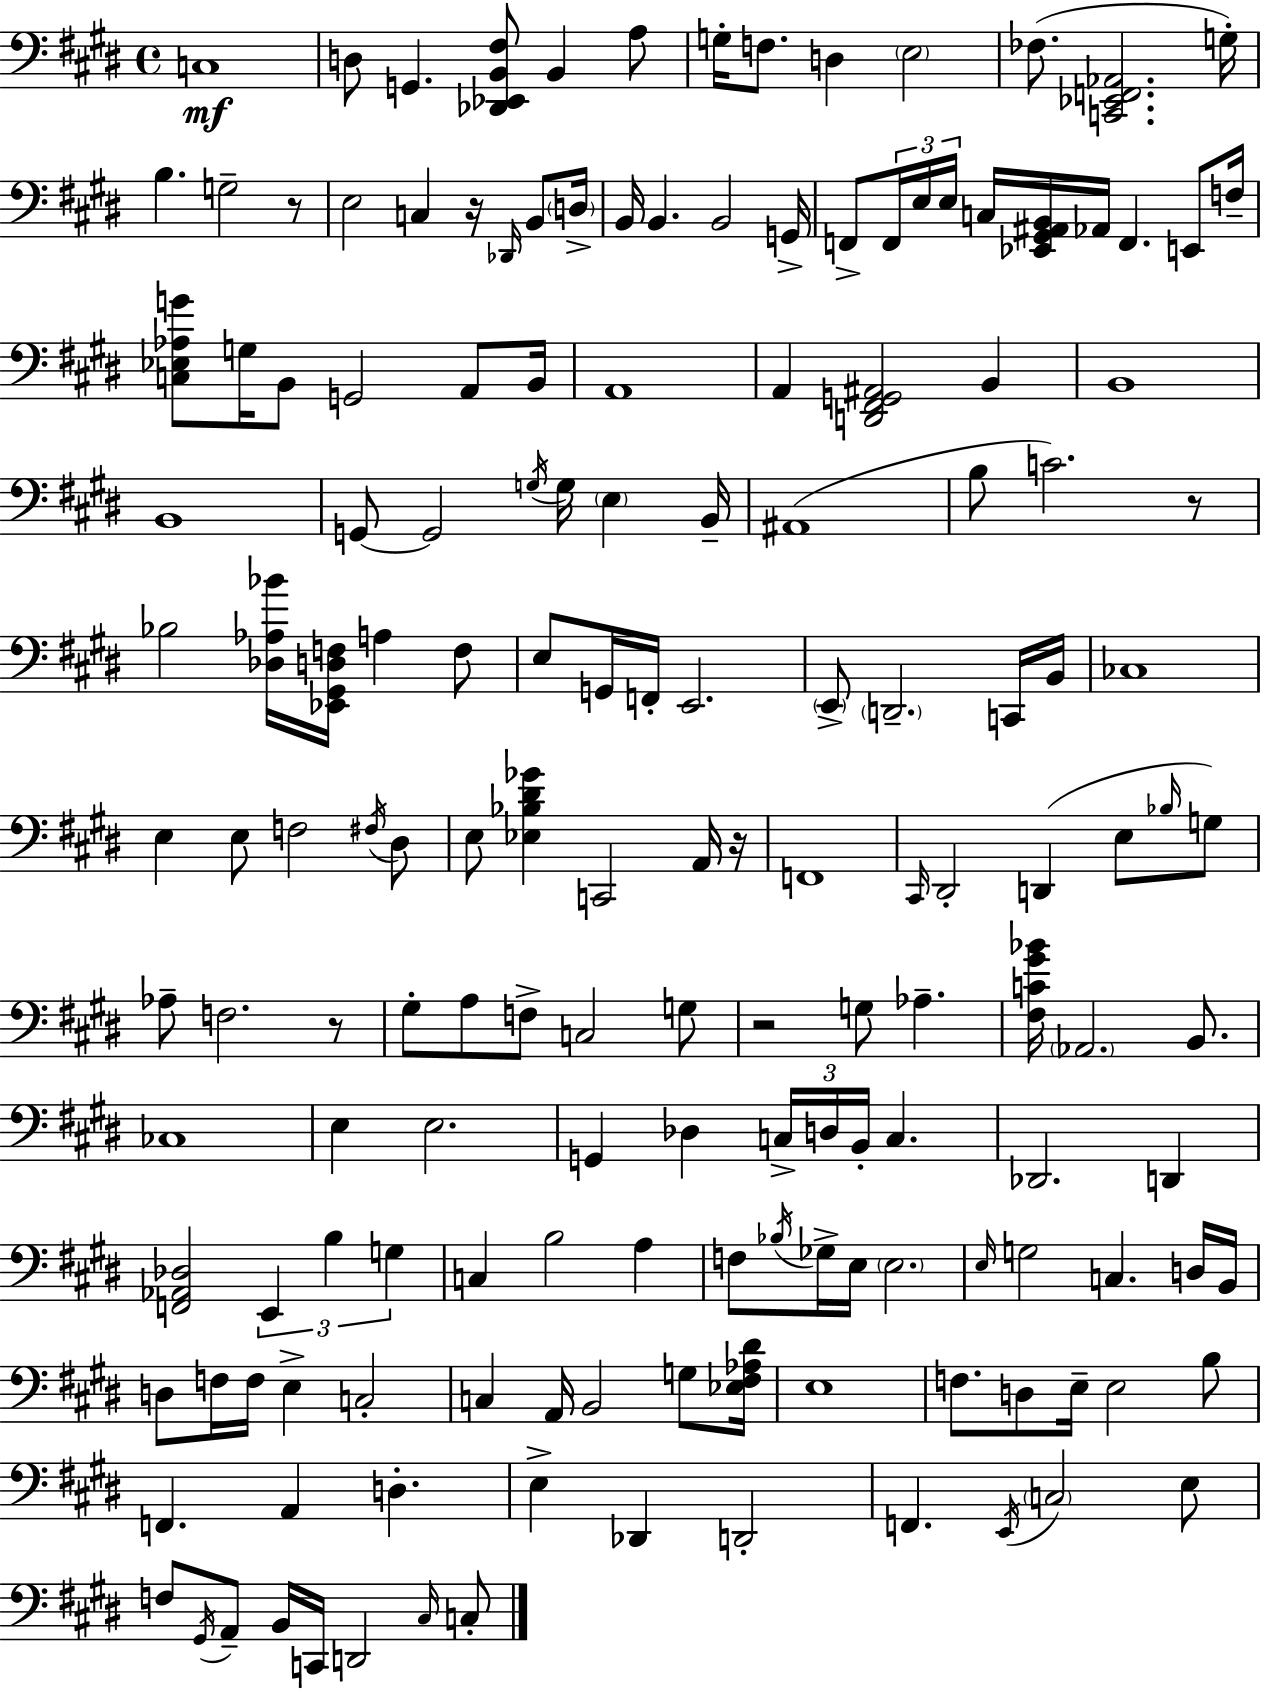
X:1
T:
M:C
L:1/8
K:E clef=bass
!mf!=C,8 | =D, =G,,3 [_D,,_E,,B,,F,] B,,2 A, | .=G,/2 =F,3/2 =D,2 E,4 | (_F,3/2 [=C,,_E,,=F,,_A,,]6 .=G,/2) |
B,3 !tenuto!=G,4 z | E,4 =C,2 z/2 {_D,,/2} B,, !accent!=D,/2 | B,,/2 B,,3 B,,4 !accent!=G,,/2 | !accent!=F,, (3=F,,/2 E,/2 E,/2 =C,/2 [_E,,G,,^A,,B,,]/2 _A,,/2 =F,,3 =E,, !tenuto!=F,/2 |
[=C,_E,_A,=G] =G,/2 B,, =G,,4 =A,, B,,/2 | A,,8 | A,,2 [=D,,F,,=G,,^A,,]4 B,,2 | B,,8 |
B,,8 | =G,,- =G,,4 {/=G,/2} =G,/2 E,2 !tenuto!B,,/2 | (^A,,8 | B, =C6) z |
_B,4 [_D,_A,_B]/2 [_E,,G,,=D,=F,]/2 =A,2 =F, | E, =G,,/2 .=F,,/2 E,,6 | !accent!E,, !tenuto!=D,,6 =C,,/2 B,,/2 | _C,8 |
E,2 E, =F,4 {/^F,/2} D, | E, [_E,_B,D_G]2 =C,,4 A,,/2 z/2 | =F,,8 | {C,,/2} .D,,4 (=D,,2 E, {_B,/2} =G,) |
!tenuto!_A, =F,6 z | .G, A, !accent!=F, =C,4 =G, | z4 =G, !tenuto!_A,3 | [F,=CG_B]/2 _A,,6 =B,,3/2 |
_C,8 | E,2 E,6 | =G,,2 _D,2 (3!accent!=C,/2 =D,/2 .B,,/2 =C,3 | _D,,6 =D,,2 |
[=F,,_A,,_D,]4 (3E,,2 B,2 =G,2 | =C,2 B,4 A,2 | =F, {/_B,/2} !accent!_G,/2 E,/2 E,6 | {E,/2} =G,4 =C,3 =D,/2 B,,/2 |
=D, =F,/2 =F,/2 !accent!E,2 .=C,4 | =C,2 A,,/2 B,,4 =G, [_E,F,_A,D]/2 | E,8 | =F,3/2 =D, !tenuto!E,/2 E,4 B, |
=F,,3 A,,2 .=D,3 | !accent!E,2 _D,,2 .=D,,4 | =F,,3 {/E,,/2} =C,4 E, | =F, {/G,,/2} !tenuto!A,, B,,/2 =C,,/2 =D,,4 {^C,/2} .=C, |]